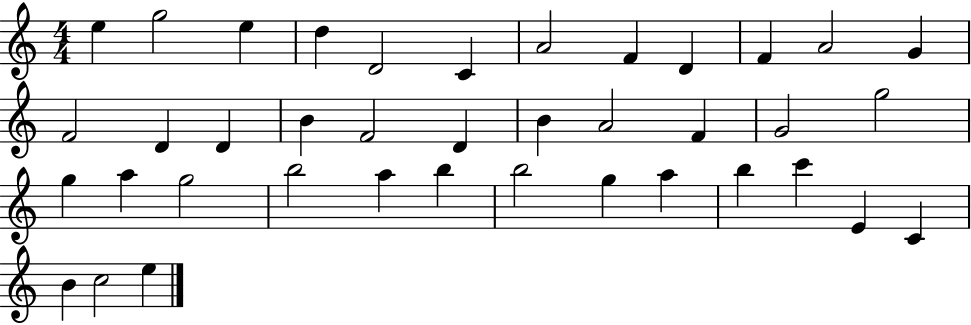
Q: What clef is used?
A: treble